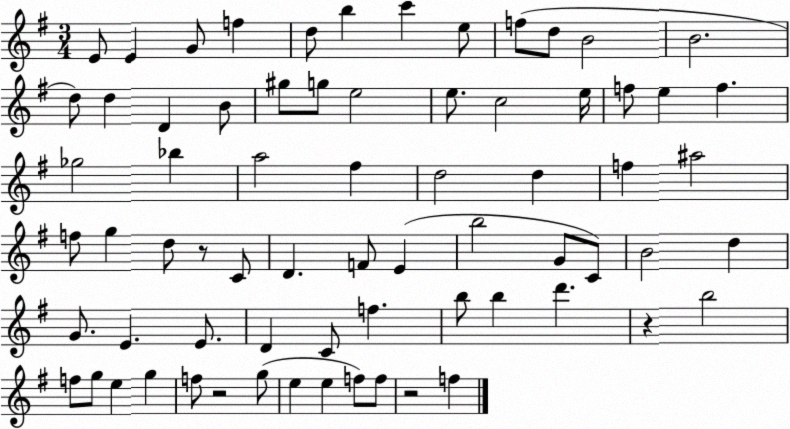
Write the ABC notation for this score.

X:1
T:
M:3/4
L:1/8
K:G
E E2 G =f2 | d b2 c'2 e | (=f d B4 | B6 |
d) d2 D2 B | ^g =g e4 | e3/2 c4 e/2 | =f e2 =f3 |
_g4 _b2 | a4 f2 | d4 d2 | =f2 ^a4 |
=f g2 d z C | D3 =F (E2 | b4 G C) | B4 d2 |
G3/2 E3 E3/2 | D2 C =f3 | b b2 d'3 | z2 b4 |
=f g e2 g2 | =f z4 (g | e2 e2 =f) =f | z4 =f2 |]